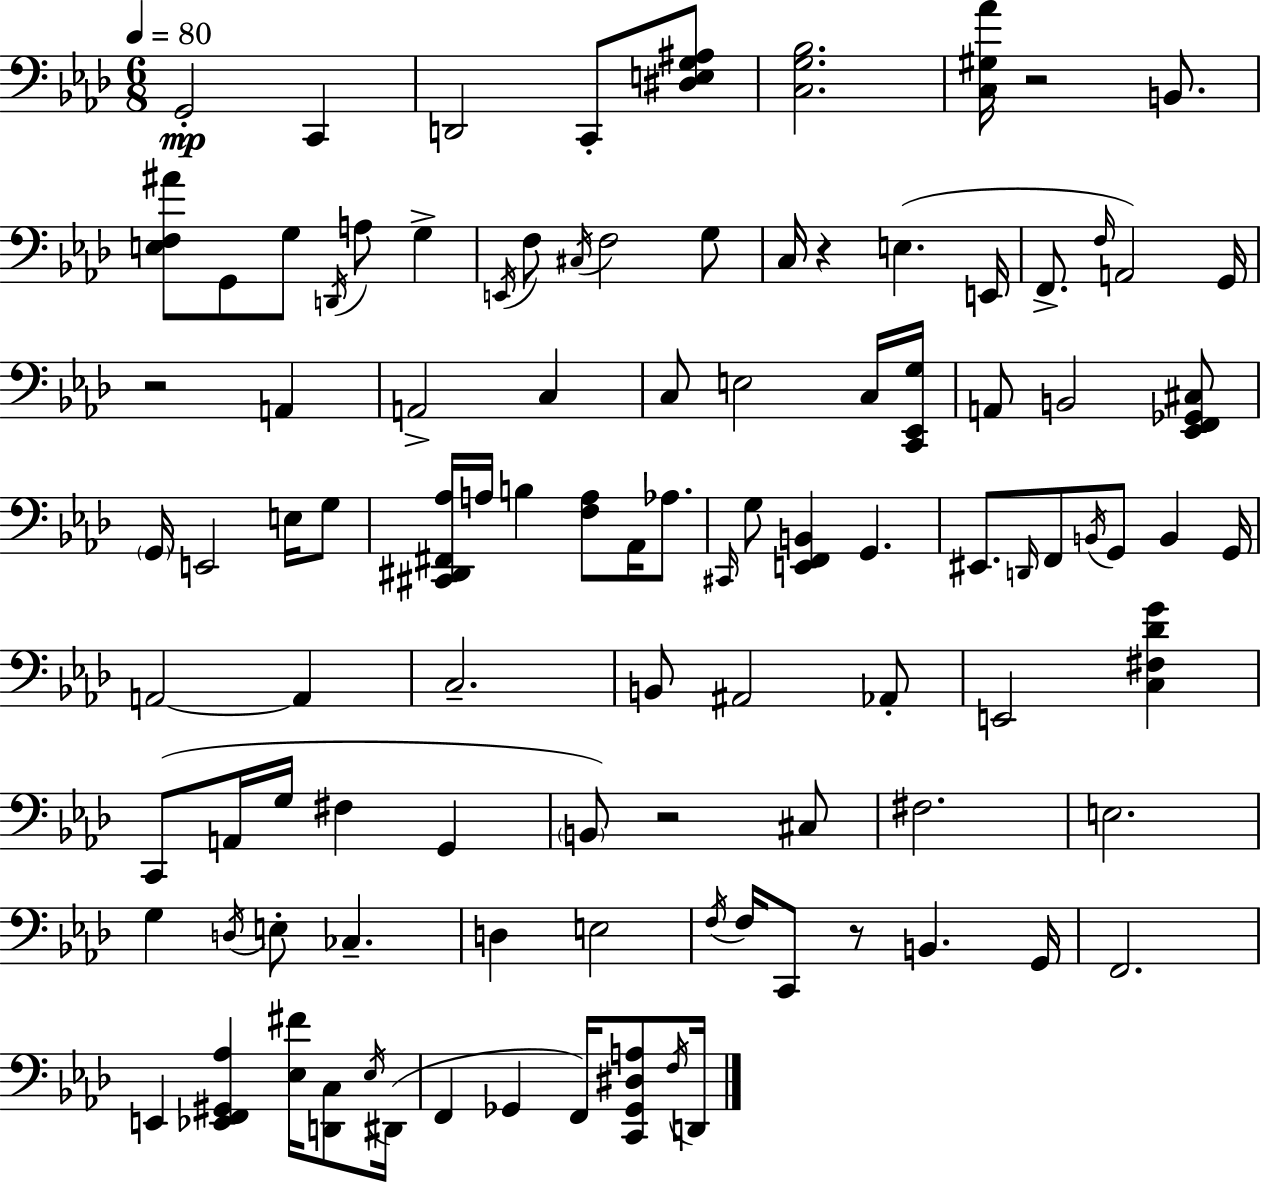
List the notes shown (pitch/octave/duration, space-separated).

G2/h C2/q D2/h C2/e [D#3,E3,G3,A#3]/e [C3,G3,Bb3]/h. [C3,G#3,Ab4]/s R/h B2/e. [E3,F3,A#4]/e G2/e G3/e {D2/s} A3/e G3/q {E2/s} F3/e {C#3/s} F3/h G3/e C3/s R/q E3/q. E2/s F2/e. {F3/s} A2/h G2/s R/h A2/q A2/h C3/q C3/e E3/h C3/s [C2,Eb2,G3]/s A2/e B2/h [Eb2,F2,Gb2,C#3]/e G2/s E2/h E3/s G3/e [C#2,D#2,F#2,Ab3]/s A3/s B3/q [F3,A3]/e Ab2/s Ab3/e. {C#2/s} G3/e [E2,F2,B2]/q G2/q. E#2/e. {D2/s} F2/e {B2/s} G2/e B2/q G2/s A2/h A2/q C3/h. B2/e A#2/h Ab2/e E2/h [C3,F#3,Db4,G4]/q C2/e A2/s G3/s F#3/q G2/q B2/e R/h C#3/e F#3/h. E3/h. G3/q {D3/s} E3/e Cb3/q. D3/q E3/h {F3/s} F3/s C2/e R/e B2/q. G2/s F2/h. E2/q [Eb2,F2,G#2,Ab3]/q [Eb3,F#4]/s [D2,C3]/e {Eb3/s} D#2/s F2/q Gb2/q F2/s [C2,Gb2,D#3,A3]/e {F3/s} D2/s